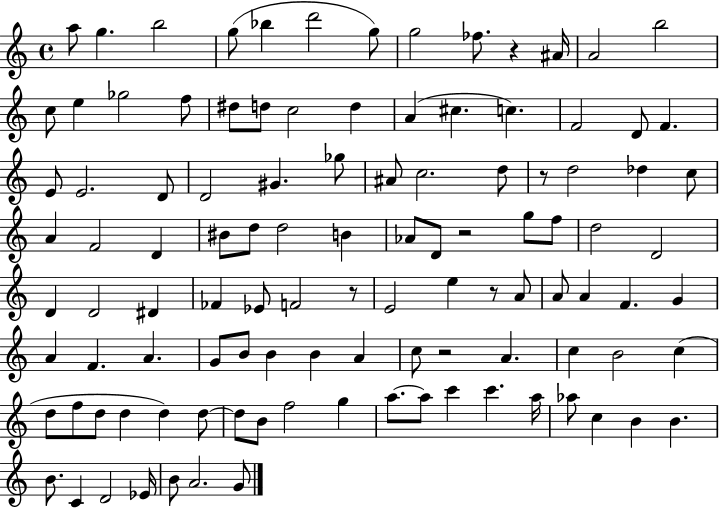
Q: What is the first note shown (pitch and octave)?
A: A5